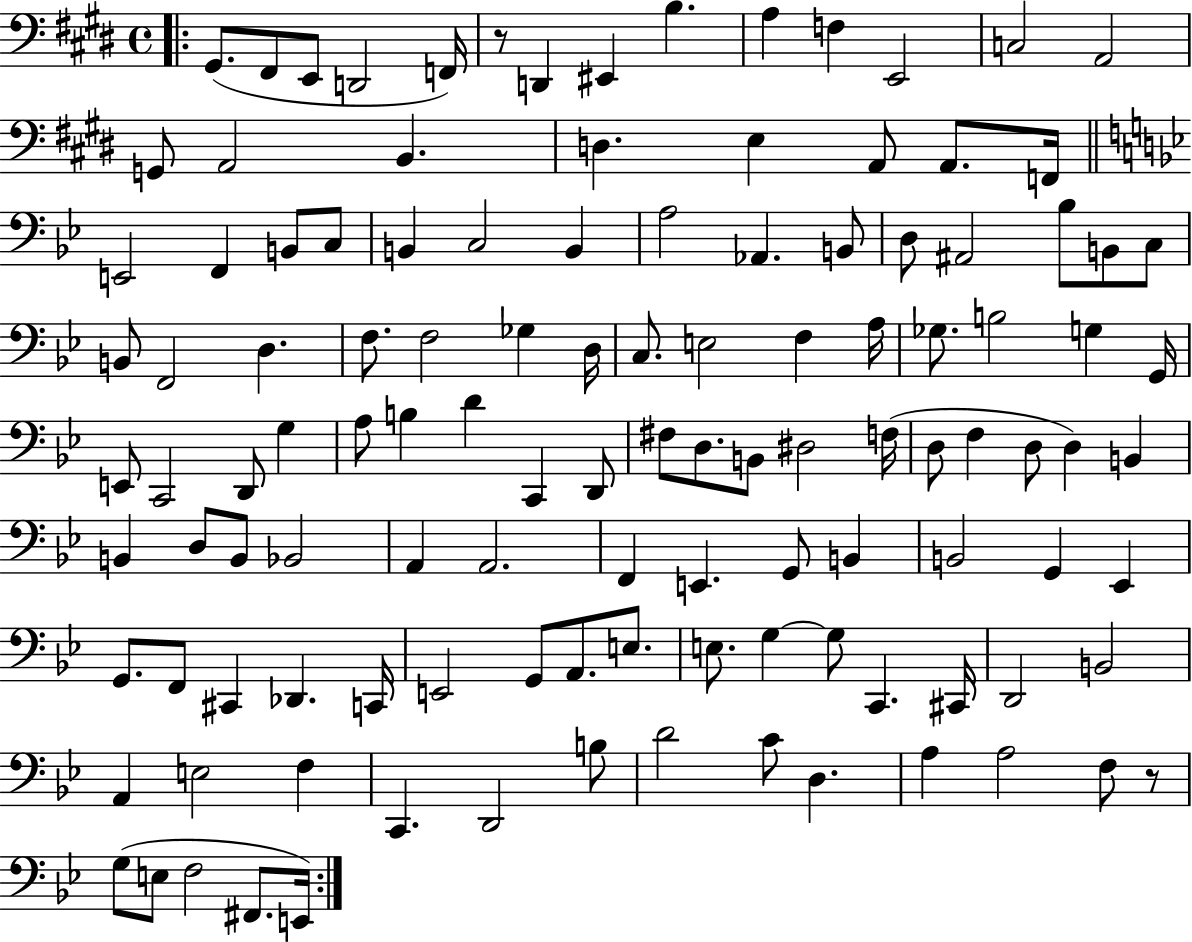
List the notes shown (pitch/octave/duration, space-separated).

G#2/e. F#2/e E2/e D2/h F2/s R/e D2/q E#2/q B3/q. A3/q F3/q E2/h C3/h A2/h G2/e A2/h B2/q. D3/q. E3/q A2/e A2/e. F2/s E2/h F2/q B2/e C3/e B2/q C3/h B2/q A3/h Ab2/q. B2/e D3/e A#2/h Bb3/e B2/e C3/e B2/e F2/h D3/q. F3/e. F3/h Gb3/q D3/s C3/e. E3/h F3/q A3/s Gb3/e. B3/h G3/q G2/s E2/e C2/h D2/e G3/q A3/e B3/q D4/q C2/q D2/e F#3/e D3/e. B2/e D#3/h F3/s D3/e F3/q D3/e D3/q B2/q B2/q D3/e B2/e Bb2/h A2/q A2/h. F2/q E2/q. G2/e B2/q B2/h G2/q Eb2/q G2/e. F2/e C#2/q Db2/q. C2/s E2/h G2/e A2/e. E3/e. E3/e. G3/q G3/e C2/q. C#2/s D2/h B2/h A2/q E3/h F3/q C2/q. D2/h B3/e D4/h C4/e D3/q. A3/q A3/h F3/e R/e G3/e E3/e F3/h F#2/e. E2/s